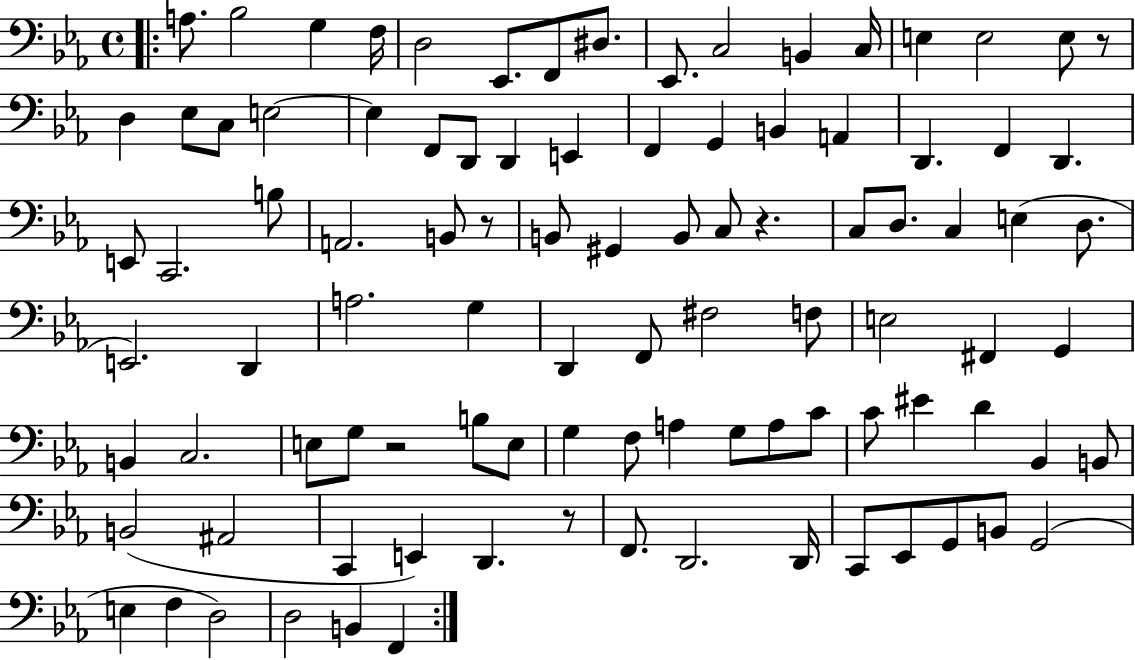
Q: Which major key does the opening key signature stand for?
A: Eb major